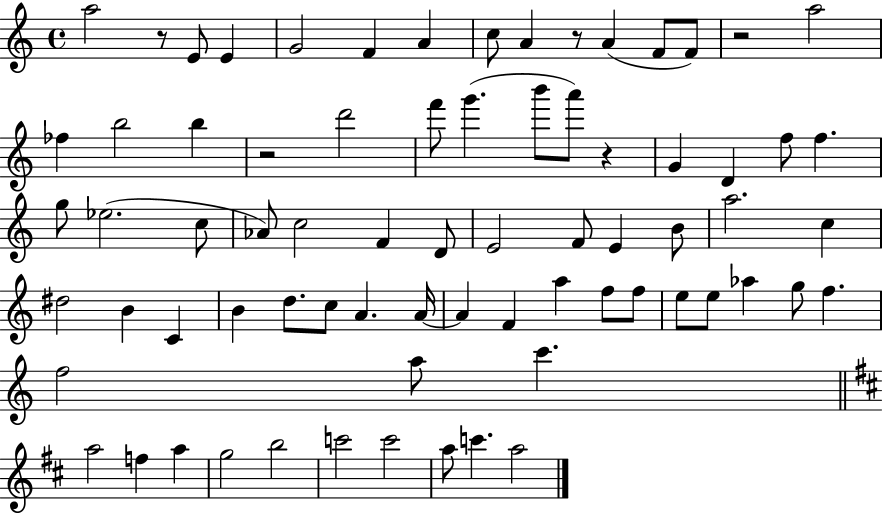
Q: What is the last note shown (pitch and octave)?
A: A5